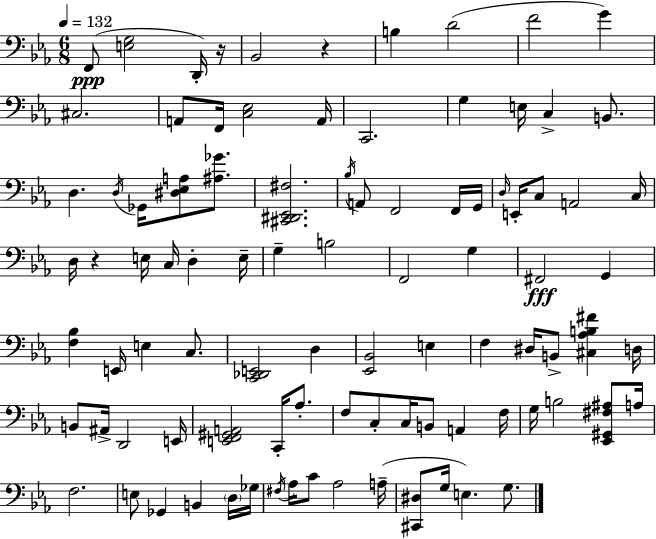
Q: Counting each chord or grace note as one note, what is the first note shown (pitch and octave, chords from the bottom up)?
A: F2